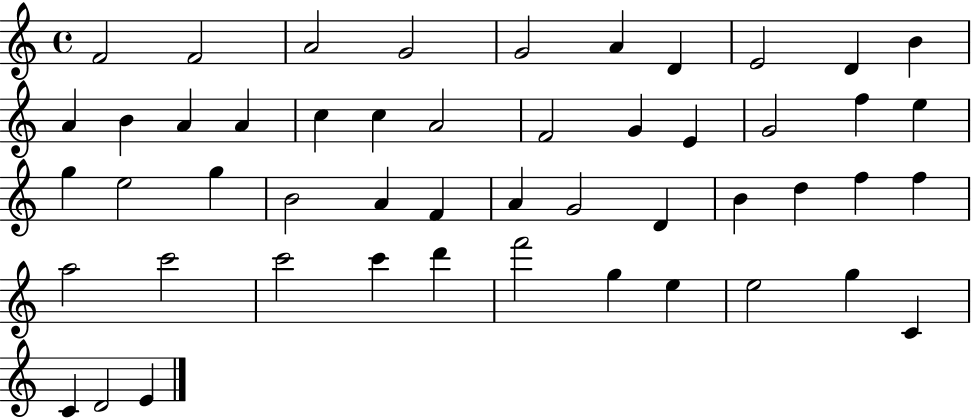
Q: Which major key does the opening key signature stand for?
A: C major